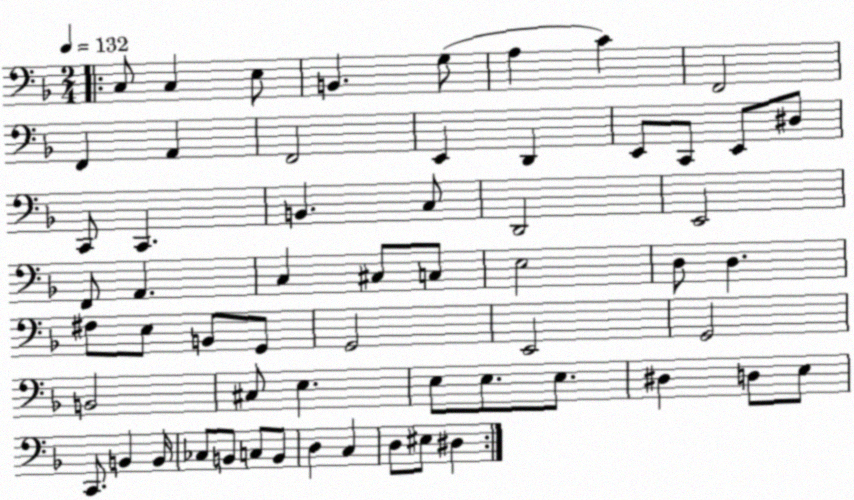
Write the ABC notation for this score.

X:1
T:
M:2/4
L:1/8
Q:1/4=132
K:F clef=bass
|: C, C,2 E, | =B,,3 (G, | A,2 C2) | F,,4 |
F,,2 A,,2 | F,,4 | E,,2 D,,2 | E,, C,, E,, ^D, |
C,, C,,3 | =B,,3 C, | D,,4 | E,,4 |
F,, A,,3 | C,2 ^C, =C, | E,4 | D, D,3 |
^F, E, =B,, G,, | G,,4 | E,,4 | G,,4 |
=B,,4 | ^C, E,3 | E, E,3/2 E,3/2 | ^D,2 =D, E, |
C,,3/2 =B,,2 =B,,/2 | _C, =B,, =C, =B,, | D,2 C,2 | D, ^E, ^D,2 :|